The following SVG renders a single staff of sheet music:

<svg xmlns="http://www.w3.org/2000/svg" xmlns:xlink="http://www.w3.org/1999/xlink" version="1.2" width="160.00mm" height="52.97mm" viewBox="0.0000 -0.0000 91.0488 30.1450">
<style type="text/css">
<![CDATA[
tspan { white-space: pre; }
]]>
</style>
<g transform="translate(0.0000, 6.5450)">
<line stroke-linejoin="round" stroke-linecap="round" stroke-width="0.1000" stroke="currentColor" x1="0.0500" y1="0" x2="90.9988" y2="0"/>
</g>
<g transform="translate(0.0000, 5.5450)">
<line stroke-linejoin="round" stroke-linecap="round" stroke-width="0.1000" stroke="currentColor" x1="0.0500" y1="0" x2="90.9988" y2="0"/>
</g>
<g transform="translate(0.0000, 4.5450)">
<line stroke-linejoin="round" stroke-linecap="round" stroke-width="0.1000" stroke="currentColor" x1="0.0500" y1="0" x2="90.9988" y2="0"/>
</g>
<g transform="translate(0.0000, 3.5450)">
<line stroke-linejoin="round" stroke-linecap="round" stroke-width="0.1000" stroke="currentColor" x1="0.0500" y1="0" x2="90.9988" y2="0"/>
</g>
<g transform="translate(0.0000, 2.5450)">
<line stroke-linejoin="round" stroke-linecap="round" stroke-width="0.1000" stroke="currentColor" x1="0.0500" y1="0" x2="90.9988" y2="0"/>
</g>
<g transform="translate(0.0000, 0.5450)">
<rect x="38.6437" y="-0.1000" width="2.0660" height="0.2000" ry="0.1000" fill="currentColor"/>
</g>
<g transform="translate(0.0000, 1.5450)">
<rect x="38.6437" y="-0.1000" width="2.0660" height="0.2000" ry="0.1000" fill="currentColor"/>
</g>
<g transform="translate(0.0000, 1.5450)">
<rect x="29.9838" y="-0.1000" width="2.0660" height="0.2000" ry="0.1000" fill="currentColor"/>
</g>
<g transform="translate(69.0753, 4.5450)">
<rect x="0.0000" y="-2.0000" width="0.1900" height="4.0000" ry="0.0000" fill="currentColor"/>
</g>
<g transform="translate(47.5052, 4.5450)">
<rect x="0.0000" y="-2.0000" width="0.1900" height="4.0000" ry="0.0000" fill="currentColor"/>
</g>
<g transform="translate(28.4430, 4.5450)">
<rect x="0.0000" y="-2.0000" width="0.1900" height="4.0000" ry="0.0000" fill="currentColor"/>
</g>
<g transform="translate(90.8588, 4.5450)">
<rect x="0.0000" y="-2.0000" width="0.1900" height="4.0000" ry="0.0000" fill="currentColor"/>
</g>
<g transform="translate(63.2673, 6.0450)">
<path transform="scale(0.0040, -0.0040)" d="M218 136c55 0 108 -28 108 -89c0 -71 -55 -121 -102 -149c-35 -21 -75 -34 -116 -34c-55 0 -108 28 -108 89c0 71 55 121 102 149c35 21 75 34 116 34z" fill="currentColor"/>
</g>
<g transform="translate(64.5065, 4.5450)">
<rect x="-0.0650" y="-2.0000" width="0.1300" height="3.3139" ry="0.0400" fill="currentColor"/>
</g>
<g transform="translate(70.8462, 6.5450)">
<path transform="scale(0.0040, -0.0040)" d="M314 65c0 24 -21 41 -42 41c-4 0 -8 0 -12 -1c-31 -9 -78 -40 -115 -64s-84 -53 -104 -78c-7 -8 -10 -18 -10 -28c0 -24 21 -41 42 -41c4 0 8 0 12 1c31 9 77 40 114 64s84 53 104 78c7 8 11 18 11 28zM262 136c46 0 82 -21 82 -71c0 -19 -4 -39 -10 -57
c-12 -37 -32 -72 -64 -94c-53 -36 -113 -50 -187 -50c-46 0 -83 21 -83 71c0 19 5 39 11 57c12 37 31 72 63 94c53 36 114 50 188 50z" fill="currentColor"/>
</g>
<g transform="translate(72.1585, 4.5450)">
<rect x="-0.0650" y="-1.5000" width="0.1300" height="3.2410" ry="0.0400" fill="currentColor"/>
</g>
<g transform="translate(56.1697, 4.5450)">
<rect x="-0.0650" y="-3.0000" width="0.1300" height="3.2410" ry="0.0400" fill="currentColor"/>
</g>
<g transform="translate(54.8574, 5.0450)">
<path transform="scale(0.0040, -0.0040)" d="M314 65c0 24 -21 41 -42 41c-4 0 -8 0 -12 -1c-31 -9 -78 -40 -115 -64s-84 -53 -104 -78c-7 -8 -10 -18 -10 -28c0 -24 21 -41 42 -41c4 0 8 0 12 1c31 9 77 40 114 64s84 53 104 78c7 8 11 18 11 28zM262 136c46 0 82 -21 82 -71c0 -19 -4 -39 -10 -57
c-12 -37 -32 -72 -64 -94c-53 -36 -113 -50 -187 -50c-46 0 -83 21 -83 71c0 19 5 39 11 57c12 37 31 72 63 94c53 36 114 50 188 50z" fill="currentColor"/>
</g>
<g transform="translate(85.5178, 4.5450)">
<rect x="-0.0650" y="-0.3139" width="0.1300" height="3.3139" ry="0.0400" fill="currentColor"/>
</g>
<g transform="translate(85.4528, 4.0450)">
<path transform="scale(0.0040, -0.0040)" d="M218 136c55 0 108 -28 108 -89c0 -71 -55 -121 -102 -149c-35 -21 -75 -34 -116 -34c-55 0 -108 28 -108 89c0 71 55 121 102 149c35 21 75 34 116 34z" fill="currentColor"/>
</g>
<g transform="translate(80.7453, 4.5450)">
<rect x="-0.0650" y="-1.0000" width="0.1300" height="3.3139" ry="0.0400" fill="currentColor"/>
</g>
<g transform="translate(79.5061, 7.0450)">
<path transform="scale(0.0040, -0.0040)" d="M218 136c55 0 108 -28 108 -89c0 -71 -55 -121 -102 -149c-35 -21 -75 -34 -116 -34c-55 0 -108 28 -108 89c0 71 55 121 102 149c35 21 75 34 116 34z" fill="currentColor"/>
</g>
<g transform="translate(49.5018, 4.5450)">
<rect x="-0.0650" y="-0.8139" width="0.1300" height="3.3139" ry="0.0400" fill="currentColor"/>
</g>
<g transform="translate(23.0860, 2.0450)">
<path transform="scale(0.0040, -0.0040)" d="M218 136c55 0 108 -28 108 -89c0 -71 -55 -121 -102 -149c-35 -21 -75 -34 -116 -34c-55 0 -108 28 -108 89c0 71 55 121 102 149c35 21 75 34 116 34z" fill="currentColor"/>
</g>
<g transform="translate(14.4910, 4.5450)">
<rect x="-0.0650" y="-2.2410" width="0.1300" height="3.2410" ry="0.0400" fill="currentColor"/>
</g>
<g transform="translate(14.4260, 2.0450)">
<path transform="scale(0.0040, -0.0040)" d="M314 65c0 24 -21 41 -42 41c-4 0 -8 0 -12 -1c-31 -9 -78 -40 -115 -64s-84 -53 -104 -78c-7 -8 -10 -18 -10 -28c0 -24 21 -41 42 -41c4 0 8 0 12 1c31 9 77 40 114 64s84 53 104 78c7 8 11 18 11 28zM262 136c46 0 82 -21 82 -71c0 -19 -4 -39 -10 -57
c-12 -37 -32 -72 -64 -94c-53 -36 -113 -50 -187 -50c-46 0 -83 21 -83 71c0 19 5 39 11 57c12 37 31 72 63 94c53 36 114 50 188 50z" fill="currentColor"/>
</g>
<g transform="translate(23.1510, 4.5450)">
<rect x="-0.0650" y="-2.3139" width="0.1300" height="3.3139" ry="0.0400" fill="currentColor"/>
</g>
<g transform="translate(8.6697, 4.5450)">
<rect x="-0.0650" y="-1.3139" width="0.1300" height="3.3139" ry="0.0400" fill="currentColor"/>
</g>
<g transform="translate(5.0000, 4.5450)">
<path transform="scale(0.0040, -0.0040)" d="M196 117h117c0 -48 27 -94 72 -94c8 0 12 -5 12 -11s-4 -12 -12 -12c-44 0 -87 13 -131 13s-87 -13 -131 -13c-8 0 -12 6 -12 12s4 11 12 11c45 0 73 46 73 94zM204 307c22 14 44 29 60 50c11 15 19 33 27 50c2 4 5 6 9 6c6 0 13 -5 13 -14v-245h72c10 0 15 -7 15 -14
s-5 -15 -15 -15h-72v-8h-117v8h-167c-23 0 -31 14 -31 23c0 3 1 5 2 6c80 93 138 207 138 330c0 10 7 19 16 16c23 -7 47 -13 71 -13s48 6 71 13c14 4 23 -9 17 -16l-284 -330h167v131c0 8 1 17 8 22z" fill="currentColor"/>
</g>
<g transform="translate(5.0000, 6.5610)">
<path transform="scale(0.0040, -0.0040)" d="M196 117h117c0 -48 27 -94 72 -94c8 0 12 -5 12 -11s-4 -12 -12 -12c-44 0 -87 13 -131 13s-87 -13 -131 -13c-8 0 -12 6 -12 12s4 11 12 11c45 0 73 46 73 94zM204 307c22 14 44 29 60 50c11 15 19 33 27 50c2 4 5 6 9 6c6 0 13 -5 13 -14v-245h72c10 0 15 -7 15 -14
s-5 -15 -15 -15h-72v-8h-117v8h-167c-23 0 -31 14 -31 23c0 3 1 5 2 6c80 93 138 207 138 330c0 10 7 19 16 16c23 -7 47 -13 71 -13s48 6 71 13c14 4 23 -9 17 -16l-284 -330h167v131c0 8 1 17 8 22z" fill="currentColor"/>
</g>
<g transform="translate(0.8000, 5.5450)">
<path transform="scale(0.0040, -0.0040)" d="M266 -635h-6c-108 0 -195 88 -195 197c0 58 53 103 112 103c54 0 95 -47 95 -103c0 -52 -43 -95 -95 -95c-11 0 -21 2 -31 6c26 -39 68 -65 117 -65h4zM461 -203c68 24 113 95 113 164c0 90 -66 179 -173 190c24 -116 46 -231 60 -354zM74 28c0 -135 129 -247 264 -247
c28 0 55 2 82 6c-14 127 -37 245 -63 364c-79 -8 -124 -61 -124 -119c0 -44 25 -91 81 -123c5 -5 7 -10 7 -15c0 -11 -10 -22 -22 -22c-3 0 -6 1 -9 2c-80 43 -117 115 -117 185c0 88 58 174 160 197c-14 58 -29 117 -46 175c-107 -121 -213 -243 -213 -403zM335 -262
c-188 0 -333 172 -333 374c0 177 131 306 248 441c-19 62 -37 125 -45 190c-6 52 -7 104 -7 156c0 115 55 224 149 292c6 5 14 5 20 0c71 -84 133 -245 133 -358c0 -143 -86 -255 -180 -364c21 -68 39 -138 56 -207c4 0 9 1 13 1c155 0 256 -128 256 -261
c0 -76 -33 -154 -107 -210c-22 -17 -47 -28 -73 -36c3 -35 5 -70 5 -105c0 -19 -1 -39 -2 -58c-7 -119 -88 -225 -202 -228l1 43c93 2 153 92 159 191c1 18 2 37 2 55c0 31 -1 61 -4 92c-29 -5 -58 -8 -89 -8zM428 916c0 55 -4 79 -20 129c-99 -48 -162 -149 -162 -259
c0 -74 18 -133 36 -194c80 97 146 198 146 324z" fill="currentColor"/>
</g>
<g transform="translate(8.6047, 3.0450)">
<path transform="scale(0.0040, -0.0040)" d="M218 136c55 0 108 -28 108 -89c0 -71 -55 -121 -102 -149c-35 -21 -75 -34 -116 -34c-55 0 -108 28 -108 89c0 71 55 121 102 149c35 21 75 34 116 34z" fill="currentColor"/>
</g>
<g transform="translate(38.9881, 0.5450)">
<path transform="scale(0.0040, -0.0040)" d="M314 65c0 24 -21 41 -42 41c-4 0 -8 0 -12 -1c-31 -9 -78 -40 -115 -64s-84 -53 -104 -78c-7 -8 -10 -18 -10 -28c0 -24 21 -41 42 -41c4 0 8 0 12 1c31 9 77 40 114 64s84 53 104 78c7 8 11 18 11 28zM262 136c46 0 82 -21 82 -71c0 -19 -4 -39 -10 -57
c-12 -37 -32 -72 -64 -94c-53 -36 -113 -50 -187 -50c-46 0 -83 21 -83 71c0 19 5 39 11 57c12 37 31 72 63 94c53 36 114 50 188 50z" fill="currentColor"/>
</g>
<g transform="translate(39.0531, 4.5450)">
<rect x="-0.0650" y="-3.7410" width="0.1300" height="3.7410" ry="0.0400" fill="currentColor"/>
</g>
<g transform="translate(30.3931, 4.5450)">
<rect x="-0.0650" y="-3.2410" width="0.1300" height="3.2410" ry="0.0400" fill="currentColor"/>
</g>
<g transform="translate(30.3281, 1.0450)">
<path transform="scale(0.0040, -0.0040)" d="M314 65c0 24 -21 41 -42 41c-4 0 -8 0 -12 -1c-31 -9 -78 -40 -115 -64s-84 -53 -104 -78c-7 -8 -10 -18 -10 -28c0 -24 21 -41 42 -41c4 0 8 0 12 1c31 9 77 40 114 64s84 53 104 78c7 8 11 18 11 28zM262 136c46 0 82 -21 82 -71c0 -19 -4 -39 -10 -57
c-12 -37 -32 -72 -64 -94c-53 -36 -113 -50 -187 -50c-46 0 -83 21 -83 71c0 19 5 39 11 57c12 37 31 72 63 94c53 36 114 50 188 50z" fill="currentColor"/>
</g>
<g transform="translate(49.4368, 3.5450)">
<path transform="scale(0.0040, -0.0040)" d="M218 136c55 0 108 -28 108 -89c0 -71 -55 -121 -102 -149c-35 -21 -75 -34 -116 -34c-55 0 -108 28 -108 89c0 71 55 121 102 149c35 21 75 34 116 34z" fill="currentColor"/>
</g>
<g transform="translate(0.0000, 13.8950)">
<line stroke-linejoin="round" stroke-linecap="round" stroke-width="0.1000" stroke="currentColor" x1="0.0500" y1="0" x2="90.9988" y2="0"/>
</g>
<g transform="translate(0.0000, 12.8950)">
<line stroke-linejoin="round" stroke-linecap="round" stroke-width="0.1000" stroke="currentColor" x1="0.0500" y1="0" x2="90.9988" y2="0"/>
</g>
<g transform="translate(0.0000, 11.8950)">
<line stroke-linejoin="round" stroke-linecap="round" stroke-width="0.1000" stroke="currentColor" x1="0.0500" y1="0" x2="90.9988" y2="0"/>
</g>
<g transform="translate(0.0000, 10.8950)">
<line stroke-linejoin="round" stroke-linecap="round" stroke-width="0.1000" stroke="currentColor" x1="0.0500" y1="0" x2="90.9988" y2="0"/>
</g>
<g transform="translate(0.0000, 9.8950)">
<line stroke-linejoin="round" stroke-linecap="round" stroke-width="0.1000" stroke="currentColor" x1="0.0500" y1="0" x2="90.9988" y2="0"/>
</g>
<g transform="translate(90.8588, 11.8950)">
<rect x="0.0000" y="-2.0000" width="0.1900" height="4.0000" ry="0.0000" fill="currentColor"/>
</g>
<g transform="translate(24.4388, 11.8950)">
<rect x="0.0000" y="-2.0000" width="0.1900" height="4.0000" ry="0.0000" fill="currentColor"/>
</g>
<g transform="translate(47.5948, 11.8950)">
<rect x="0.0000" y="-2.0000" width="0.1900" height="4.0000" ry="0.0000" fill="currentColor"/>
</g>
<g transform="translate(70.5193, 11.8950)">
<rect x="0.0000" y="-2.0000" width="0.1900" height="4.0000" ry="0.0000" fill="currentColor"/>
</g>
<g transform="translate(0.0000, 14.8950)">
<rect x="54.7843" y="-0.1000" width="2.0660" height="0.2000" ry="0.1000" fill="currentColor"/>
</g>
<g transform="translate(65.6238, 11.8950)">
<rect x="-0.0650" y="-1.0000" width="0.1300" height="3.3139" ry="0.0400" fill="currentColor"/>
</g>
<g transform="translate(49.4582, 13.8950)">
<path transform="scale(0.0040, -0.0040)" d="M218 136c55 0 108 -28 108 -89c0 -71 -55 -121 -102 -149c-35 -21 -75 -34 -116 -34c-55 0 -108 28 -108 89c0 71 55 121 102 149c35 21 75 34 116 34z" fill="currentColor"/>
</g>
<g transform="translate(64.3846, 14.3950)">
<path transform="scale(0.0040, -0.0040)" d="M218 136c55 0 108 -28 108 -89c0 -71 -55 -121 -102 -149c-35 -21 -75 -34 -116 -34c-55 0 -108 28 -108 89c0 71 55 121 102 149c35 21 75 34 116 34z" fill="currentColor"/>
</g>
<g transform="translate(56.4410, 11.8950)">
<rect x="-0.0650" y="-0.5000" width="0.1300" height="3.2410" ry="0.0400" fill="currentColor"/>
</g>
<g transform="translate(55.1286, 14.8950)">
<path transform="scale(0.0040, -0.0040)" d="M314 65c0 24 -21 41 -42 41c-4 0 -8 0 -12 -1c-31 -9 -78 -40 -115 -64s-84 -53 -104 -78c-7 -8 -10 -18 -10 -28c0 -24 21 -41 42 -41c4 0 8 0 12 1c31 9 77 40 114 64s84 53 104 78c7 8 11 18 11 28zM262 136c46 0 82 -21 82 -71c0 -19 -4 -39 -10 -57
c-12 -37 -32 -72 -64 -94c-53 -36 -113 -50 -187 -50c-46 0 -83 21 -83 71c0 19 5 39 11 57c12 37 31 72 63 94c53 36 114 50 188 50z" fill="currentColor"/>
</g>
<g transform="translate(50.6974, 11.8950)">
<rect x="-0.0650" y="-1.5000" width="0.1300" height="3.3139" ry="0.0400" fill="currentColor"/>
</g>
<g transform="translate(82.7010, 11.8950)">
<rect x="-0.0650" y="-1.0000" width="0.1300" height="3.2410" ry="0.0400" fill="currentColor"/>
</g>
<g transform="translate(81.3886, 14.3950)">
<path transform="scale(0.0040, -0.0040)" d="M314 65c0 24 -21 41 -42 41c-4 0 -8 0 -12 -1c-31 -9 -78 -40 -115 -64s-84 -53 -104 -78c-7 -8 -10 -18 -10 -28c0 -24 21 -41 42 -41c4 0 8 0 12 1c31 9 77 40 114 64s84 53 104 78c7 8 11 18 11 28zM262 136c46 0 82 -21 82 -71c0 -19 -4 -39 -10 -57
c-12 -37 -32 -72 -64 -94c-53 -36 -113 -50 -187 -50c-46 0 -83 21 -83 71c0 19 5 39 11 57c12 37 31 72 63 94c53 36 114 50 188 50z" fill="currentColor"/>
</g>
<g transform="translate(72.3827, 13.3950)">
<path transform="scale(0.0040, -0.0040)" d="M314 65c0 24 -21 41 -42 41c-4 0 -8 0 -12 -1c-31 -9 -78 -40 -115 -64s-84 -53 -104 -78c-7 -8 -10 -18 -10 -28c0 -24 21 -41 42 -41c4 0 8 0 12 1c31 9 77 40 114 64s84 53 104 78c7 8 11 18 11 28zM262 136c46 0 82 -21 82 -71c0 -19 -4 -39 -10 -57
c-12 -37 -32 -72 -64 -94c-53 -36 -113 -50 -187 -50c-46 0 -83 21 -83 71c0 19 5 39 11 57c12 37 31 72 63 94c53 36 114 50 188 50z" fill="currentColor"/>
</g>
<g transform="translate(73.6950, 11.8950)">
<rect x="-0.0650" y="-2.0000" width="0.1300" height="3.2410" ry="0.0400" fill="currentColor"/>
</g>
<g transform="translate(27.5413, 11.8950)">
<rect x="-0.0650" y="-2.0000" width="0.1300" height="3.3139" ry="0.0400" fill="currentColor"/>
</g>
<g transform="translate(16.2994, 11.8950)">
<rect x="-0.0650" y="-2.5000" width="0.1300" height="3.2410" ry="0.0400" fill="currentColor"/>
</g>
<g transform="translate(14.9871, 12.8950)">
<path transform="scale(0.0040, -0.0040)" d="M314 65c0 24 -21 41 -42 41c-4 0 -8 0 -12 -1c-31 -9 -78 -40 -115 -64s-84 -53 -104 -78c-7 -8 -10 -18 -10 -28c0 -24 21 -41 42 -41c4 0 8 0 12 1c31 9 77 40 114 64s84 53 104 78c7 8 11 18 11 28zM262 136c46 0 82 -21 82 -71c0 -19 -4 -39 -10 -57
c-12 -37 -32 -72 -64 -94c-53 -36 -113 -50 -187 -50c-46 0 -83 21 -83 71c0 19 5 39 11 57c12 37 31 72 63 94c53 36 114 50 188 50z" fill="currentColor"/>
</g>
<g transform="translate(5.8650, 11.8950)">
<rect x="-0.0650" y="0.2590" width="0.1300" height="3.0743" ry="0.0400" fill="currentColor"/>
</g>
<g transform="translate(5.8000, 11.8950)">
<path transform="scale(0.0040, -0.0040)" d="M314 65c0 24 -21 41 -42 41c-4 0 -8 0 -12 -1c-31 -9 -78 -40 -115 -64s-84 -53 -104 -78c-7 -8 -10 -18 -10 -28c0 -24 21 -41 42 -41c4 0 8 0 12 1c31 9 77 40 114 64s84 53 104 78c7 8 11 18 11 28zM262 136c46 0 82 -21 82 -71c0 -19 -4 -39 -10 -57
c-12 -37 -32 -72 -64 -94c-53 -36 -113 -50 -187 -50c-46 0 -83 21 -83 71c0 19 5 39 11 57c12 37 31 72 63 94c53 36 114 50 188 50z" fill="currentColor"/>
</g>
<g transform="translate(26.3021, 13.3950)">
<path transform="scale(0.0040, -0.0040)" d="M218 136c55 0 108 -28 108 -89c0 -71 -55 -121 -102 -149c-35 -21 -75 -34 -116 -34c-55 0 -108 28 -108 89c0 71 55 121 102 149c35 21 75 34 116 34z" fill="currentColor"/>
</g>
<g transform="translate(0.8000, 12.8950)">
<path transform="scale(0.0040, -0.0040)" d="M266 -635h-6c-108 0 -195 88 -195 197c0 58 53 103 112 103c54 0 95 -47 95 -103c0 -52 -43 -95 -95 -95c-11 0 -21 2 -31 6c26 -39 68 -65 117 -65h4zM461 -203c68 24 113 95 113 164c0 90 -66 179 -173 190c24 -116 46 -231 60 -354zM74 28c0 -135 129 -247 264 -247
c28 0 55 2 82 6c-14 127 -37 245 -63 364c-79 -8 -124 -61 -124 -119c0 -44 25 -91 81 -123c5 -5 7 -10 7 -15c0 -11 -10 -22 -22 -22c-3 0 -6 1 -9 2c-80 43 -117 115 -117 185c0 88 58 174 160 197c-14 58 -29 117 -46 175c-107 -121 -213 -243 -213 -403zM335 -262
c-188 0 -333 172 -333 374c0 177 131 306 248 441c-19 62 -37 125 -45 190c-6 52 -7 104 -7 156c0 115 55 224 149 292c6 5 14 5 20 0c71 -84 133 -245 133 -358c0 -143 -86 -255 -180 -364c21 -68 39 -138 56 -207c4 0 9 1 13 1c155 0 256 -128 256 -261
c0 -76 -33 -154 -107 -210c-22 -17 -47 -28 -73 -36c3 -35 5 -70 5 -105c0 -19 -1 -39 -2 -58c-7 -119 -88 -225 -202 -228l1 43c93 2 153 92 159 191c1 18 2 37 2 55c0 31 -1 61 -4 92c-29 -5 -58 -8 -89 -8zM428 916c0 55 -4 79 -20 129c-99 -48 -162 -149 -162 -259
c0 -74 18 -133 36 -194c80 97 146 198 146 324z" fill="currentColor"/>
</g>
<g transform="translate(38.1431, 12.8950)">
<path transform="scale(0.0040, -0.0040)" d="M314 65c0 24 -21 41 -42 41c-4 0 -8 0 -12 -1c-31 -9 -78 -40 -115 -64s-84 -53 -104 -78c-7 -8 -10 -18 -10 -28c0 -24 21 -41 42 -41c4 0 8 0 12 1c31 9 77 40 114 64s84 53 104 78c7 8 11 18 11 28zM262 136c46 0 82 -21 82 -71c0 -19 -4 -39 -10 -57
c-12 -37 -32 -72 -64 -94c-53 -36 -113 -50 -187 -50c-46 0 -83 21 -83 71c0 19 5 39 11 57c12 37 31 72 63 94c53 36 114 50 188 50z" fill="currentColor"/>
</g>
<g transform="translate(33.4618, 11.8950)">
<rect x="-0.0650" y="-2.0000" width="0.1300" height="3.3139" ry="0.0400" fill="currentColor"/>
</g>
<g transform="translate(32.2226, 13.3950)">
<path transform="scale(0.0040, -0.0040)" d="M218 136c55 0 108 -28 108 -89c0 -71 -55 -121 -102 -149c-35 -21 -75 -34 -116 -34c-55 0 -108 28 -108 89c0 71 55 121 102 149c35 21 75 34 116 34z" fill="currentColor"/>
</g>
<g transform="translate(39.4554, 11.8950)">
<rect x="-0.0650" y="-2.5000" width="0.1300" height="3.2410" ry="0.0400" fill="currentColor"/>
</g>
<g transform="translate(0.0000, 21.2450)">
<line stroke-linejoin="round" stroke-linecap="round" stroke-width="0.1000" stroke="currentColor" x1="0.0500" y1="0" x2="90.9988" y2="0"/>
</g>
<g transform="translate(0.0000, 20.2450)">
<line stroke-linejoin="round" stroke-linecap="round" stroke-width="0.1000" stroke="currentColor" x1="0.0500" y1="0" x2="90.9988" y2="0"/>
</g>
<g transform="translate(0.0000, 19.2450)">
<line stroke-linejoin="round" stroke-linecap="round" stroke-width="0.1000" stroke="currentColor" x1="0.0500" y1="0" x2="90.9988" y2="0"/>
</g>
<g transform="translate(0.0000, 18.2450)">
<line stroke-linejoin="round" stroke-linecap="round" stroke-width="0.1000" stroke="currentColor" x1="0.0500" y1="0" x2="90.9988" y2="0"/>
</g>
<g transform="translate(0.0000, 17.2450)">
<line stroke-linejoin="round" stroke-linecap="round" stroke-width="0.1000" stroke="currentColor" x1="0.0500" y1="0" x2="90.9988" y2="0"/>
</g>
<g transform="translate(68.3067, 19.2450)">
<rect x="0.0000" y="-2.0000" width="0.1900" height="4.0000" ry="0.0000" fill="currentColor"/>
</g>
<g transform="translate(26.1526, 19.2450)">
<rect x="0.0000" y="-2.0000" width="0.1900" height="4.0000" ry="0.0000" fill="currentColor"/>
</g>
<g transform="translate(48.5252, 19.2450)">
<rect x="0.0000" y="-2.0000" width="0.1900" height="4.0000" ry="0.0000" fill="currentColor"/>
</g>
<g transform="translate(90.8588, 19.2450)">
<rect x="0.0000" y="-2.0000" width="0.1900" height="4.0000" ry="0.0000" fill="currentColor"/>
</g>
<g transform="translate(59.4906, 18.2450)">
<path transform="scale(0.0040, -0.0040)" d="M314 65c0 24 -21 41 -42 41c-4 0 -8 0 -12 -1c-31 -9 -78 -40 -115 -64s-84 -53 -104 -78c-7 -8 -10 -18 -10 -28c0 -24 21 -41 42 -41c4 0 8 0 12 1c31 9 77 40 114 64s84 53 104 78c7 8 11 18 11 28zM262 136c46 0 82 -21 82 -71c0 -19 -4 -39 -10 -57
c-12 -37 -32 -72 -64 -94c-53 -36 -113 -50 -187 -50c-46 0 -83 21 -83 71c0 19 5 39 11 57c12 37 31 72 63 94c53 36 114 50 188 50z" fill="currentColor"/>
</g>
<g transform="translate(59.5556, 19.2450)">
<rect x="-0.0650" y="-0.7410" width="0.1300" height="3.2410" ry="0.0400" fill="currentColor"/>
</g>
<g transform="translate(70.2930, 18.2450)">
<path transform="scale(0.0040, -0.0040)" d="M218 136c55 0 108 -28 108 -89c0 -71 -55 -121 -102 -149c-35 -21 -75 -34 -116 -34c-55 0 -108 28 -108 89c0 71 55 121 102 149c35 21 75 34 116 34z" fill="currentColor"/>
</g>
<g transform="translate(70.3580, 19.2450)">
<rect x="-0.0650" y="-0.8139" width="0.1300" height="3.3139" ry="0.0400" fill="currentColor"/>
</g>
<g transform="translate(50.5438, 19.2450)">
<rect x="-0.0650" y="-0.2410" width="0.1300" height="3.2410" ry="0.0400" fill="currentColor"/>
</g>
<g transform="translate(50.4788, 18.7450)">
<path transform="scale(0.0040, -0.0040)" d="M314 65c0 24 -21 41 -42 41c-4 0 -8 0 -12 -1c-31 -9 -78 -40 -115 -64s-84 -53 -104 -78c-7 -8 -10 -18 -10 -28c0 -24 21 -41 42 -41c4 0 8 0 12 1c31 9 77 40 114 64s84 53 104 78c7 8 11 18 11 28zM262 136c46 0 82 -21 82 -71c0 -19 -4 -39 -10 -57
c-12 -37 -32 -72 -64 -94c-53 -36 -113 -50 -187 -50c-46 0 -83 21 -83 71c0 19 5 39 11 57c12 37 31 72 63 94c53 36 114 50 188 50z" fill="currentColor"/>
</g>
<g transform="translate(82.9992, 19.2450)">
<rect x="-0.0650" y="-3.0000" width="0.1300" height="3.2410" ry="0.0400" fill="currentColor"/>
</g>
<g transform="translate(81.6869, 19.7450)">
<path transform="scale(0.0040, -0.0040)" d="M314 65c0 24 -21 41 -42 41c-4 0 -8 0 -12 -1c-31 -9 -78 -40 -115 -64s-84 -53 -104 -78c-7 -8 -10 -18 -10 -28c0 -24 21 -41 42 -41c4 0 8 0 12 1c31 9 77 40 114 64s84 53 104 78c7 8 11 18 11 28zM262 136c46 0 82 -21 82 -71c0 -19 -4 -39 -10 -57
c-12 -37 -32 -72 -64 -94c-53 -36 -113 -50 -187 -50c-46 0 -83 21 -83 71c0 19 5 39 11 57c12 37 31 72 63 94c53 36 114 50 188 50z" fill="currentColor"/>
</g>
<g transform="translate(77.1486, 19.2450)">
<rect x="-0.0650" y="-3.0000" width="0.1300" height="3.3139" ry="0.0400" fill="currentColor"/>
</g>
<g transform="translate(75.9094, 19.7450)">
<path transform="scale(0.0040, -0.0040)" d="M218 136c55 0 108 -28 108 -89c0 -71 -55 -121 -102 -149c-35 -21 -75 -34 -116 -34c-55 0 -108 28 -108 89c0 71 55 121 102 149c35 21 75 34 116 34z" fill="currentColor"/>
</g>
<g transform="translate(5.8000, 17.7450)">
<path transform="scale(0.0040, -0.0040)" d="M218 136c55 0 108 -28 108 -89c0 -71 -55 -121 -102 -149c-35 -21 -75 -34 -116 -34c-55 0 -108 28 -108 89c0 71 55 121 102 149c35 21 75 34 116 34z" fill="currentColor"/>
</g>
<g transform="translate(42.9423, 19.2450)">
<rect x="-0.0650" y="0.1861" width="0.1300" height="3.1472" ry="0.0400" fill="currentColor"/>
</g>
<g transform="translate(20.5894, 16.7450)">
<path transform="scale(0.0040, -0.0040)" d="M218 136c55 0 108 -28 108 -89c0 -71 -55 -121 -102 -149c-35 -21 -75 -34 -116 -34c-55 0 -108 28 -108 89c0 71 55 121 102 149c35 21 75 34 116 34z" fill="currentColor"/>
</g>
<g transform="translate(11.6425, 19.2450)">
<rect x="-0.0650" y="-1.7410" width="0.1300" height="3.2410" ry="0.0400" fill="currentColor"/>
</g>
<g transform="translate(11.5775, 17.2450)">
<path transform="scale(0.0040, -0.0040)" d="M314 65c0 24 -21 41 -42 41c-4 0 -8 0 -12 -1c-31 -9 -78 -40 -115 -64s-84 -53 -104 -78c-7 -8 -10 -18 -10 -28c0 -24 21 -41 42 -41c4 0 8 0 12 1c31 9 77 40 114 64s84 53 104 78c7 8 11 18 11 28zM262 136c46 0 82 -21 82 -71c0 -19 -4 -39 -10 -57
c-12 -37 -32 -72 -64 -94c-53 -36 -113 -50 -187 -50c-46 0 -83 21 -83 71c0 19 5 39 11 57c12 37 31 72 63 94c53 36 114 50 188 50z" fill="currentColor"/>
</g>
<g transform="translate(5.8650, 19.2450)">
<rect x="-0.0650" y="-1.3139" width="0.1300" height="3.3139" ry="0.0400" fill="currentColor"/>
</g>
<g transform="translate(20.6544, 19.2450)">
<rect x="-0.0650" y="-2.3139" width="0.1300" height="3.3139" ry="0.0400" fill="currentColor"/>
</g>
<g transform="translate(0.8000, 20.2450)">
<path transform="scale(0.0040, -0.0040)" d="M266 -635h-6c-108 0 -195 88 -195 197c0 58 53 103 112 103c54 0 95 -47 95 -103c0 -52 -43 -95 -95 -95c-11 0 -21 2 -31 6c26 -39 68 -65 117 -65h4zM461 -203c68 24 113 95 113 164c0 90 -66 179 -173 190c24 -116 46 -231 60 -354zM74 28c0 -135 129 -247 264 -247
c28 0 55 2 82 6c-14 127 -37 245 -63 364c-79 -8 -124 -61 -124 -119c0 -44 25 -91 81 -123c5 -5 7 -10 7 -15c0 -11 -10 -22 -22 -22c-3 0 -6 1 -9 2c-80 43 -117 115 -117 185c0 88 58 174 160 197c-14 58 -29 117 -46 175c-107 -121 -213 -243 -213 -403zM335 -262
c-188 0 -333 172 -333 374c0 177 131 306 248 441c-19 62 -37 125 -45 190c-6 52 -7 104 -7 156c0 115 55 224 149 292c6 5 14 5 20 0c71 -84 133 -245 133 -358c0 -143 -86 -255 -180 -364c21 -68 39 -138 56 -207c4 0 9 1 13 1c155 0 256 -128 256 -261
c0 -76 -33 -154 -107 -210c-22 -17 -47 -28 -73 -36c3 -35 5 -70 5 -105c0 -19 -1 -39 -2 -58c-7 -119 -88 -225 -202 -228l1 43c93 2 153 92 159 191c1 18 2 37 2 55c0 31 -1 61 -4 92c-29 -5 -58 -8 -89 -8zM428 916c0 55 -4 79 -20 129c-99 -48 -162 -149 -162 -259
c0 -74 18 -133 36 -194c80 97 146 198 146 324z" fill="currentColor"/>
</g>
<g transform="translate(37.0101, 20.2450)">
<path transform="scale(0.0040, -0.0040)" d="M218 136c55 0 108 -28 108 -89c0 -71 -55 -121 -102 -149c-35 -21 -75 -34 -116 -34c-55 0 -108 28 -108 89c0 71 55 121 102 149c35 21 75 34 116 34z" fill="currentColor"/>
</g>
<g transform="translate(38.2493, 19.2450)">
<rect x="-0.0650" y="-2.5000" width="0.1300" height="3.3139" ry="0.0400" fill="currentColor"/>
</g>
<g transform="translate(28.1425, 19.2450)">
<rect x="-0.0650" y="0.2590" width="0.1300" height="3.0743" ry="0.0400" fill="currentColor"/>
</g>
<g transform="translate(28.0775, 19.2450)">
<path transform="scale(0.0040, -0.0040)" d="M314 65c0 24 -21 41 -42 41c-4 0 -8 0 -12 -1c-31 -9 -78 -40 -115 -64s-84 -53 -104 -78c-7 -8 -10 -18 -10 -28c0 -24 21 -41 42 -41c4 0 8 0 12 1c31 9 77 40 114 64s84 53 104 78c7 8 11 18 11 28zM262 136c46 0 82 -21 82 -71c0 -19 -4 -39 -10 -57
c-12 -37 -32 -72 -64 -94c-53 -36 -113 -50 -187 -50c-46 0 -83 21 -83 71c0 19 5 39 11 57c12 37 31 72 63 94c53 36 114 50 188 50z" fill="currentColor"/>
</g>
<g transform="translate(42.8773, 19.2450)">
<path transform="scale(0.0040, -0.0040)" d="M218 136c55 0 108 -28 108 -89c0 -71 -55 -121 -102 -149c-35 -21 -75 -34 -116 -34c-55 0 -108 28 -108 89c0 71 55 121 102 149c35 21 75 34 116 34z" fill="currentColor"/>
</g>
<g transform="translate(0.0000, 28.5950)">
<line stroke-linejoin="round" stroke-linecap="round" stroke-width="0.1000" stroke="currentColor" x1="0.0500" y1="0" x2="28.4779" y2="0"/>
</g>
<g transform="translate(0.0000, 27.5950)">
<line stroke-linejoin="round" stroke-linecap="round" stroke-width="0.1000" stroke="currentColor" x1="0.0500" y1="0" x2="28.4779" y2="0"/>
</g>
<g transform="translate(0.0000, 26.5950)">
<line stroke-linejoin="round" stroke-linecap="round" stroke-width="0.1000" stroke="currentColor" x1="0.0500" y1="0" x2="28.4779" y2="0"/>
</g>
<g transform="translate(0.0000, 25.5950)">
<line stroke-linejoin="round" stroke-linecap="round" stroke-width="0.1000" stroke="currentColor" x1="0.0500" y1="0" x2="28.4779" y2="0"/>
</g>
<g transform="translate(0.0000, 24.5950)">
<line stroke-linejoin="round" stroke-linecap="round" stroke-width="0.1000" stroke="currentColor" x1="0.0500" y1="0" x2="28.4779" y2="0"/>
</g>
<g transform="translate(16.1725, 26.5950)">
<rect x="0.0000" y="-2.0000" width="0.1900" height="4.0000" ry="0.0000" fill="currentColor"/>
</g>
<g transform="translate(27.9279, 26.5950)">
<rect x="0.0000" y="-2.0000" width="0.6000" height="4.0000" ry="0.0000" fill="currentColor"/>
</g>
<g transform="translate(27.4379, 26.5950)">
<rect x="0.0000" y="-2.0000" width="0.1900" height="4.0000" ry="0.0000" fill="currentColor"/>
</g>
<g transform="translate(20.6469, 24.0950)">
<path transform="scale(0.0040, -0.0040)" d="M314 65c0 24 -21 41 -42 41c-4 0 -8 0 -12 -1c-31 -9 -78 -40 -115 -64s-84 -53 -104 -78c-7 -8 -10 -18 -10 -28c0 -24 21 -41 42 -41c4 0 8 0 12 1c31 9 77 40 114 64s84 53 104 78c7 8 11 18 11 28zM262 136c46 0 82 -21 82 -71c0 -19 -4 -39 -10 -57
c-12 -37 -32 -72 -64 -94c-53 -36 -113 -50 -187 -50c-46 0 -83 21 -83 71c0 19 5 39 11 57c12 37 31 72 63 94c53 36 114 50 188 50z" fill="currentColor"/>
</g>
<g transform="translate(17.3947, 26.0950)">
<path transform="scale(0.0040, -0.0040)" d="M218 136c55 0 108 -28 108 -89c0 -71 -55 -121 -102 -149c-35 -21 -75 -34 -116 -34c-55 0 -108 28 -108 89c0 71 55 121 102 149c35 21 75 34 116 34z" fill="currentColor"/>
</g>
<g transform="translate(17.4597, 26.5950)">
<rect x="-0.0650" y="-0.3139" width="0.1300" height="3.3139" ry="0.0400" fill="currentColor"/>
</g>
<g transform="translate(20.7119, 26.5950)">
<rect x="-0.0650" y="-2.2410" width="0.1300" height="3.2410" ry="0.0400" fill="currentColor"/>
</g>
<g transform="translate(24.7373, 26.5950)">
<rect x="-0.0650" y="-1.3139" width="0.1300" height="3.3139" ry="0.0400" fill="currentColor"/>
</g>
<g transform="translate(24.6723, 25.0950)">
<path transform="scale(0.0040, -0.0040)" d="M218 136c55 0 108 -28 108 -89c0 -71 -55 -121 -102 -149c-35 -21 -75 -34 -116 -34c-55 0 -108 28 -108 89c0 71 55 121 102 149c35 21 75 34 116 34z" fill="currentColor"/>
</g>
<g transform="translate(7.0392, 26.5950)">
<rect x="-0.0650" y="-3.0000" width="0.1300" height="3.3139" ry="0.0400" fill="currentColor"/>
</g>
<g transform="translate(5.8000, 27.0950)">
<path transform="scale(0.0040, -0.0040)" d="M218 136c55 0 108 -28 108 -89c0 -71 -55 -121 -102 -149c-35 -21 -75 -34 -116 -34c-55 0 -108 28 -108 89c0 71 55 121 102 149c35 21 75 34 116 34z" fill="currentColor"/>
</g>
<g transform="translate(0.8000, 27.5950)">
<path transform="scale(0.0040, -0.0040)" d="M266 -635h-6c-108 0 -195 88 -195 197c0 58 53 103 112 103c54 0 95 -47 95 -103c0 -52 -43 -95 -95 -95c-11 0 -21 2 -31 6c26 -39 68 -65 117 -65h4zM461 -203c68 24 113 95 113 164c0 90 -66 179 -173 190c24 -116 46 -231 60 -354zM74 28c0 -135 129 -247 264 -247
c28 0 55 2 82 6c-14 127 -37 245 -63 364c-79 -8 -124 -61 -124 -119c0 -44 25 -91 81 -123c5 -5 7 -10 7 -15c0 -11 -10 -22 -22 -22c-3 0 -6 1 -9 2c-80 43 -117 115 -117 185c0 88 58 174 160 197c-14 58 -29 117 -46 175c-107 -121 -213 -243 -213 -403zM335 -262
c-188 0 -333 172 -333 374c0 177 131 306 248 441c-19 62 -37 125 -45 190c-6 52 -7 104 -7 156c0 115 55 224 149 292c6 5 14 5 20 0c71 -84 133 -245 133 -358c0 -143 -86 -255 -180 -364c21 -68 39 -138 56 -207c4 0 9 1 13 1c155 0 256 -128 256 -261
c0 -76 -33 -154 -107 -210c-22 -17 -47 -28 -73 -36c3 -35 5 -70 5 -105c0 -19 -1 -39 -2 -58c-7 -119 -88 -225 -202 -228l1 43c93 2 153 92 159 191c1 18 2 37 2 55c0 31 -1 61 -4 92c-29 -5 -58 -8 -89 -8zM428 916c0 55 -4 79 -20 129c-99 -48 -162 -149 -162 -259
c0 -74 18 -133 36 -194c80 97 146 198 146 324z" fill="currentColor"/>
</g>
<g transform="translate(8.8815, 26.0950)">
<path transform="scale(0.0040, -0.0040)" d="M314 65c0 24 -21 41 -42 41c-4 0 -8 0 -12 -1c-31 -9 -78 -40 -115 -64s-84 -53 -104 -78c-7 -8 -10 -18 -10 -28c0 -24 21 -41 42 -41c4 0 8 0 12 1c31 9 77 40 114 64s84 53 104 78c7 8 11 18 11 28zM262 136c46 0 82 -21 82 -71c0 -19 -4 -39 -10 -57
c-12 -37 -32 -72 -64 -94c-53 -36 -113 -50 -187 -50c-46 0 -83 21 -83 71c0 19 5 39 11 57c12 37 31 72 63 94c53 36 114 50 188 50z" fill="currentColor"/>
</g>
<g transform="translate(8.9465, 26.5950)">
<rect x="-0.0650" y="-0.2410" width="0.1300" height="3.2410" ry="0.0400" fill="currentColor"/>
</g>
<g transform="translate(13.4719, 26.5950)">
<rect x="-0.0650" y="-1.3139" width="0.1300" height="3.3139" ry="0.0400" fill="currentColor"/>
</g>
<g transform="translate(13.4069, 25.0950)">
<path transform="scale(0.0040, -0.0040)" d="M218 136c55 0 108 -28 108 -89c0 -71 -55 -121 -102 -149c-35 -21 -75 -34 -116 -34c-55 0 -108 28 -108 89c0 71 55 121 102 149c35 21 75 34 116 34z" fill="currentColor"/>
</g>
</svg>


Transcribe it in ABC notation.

X:1
T:
M:4/4
L:1/8
K:C
e2 g4 g2 | b4 c'4 | d2 A4 F2 | E4 D2 c2 |
B4 G4 | F2 F2 G4 | E2 C4 D2 | F4 D4 |
e2 f4 g2 | B4 G2 B2 | c4 d4 | d2 A2 A4 |
A2 c4 e2 | c2 g4 e2 |]